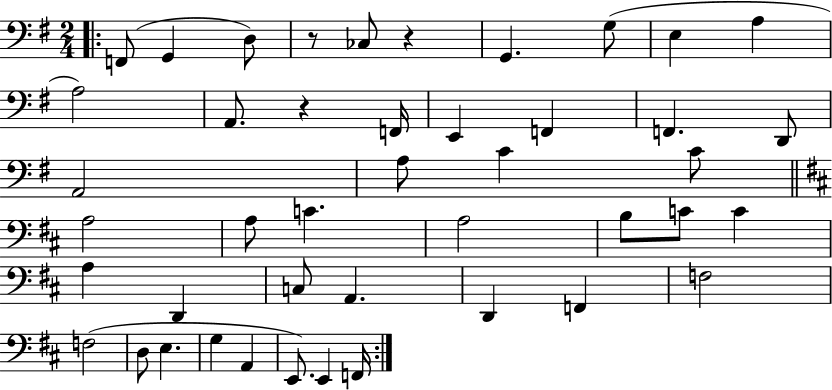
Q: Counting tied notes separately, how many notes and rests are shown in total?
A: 44